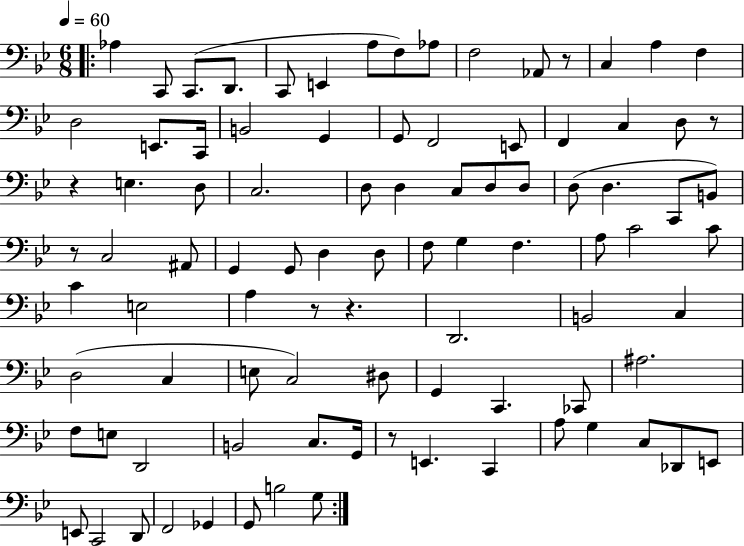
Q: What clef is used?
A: bass